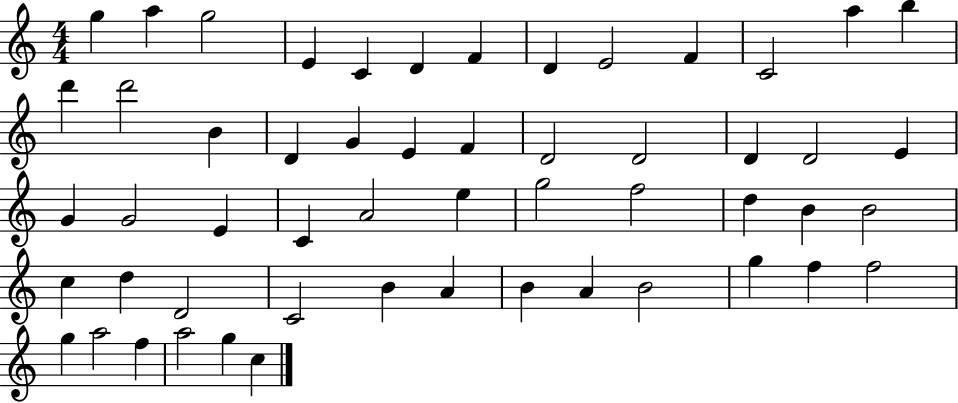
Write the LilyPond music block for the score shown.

{
  \clef treble
  \numericTimeSignature
  \time 4/4
  \key c \major
  g''4 a''4 g''2 | e'4 c'4 d'4 f'4 | d'4 e'2 f'4 | c'2 a''4 b''4 | \break d'''4 d'''2 b'4 | d'4 g'4 e'4 f'4 | d'2 d'2 | d'4 d'2 e'4 | \break g'4 g'2 e'4 | c'4 a'2 e''4 | g''2 f''2 | d''4 b'4 b'2 | \break c''4 d''4 d'2 | c'2 b'4 a'4 | b'4 a'4 b'2 | g''4 f''4 f''2 | \break g''4 a''2 f''4 | a''2 g''4 c''4 | \bar "|."
}